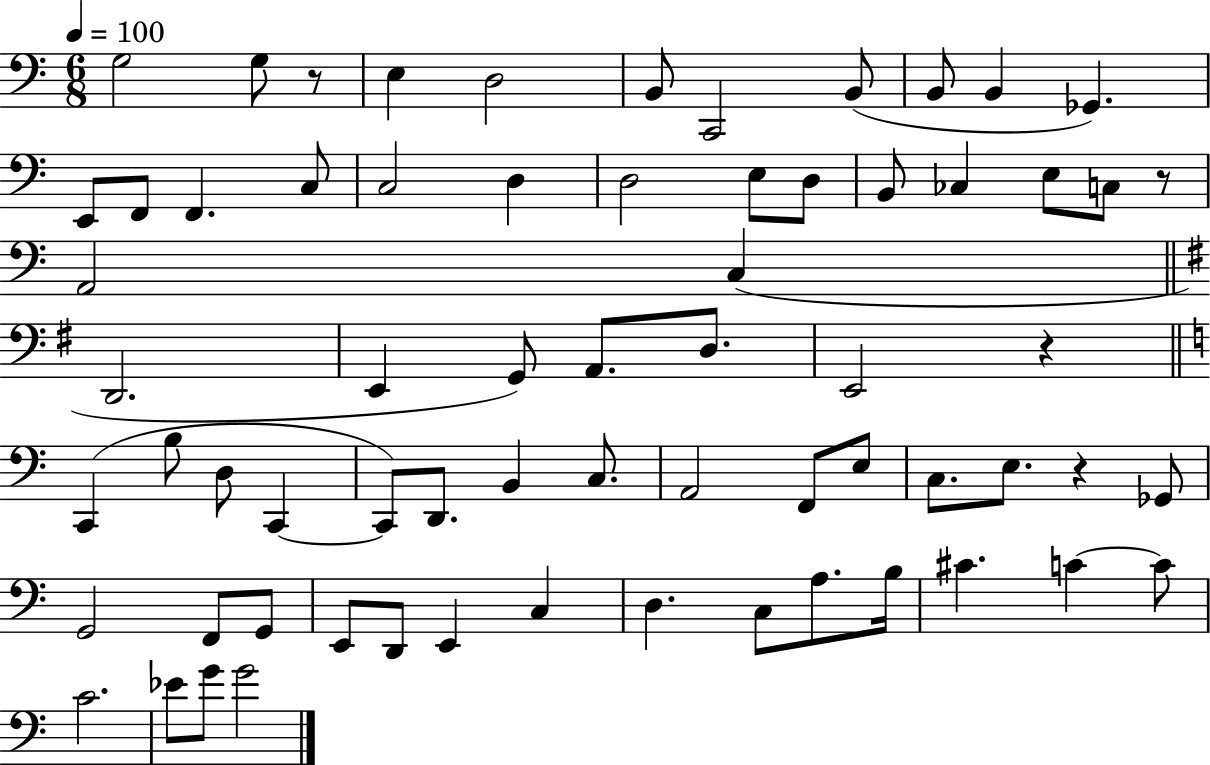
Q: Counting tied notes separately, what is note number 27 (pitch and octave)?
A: E2